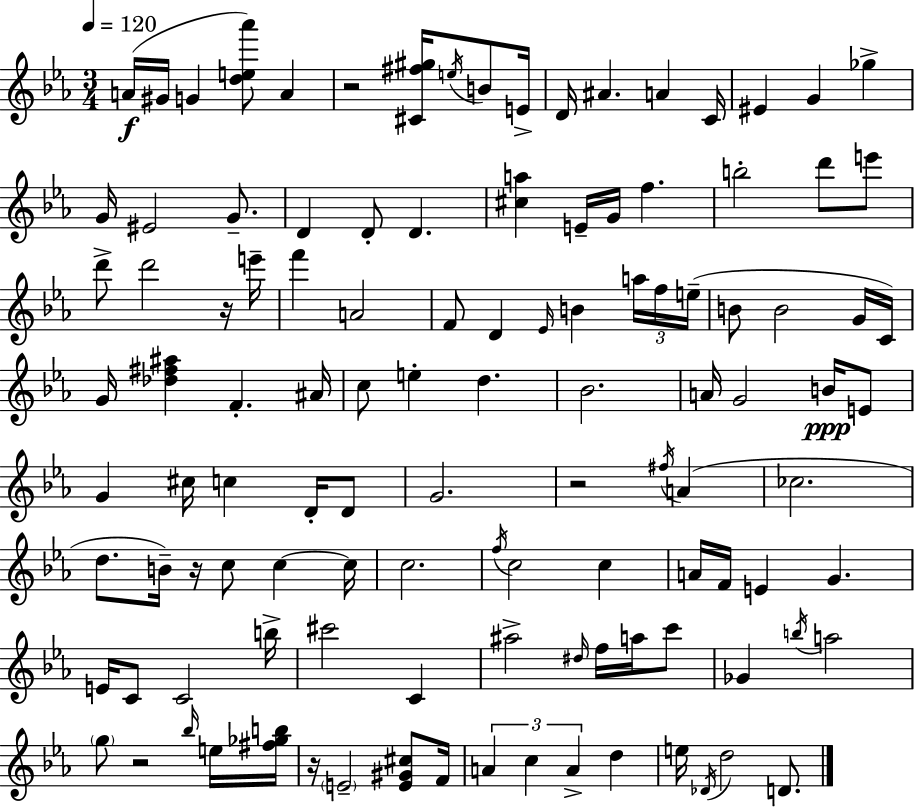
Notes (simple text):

A4/s G#4/s G4/q [D5,E5,Ab6]/e A4/q R/h [C#4,F#5,G#5]/s {E5/s} B4/e E4/s D4/s A#4/q. A4/q C4/s E#4/q G4/q Gb5/q G4/s E#4/h G4/e. D4/q D4/e D4/q. [C#5,A5]/q E4/s G4/s F5/q. B5/h D6/e E6/e D6/e D6/h R/s E6/s F6/q A4/h F4/e D4/q {Eb4/s} B4/q 3(A5/s F5/s E5/s) B4/e B4/h G4/s C4/s G4/s [Db5,F#5,A#5]/q F4/q. A#4/s C5/e E5/q D5/q. Bb4/h. A4/s G4/h B4/s E4/e G4/q C#5/s C5/q D4/s D4/e G4/h. R/h {F#5/s} A4/q Cb5/h. D5/e. B4/s R/s C5/e C5/q C5/s C5/h. {F5/s} C5/h C5/q A4/s F4/s E4/q G4/q. E4/s C4/e C4/h B5/s C#6/h C4/q A#5/h {D#5/s} F5/s A5/s C6/e Gb4/q {B5/s} A5/h G5/e R/h {Bb5/s} E5/s [F#5,Gb5,B5]/s R/s E4/h [E4,G#4,C#5]/e F4/s 3(A4/q C5/q A4/q) D5/q E5/s {Db4/s} D5/h D4/e.